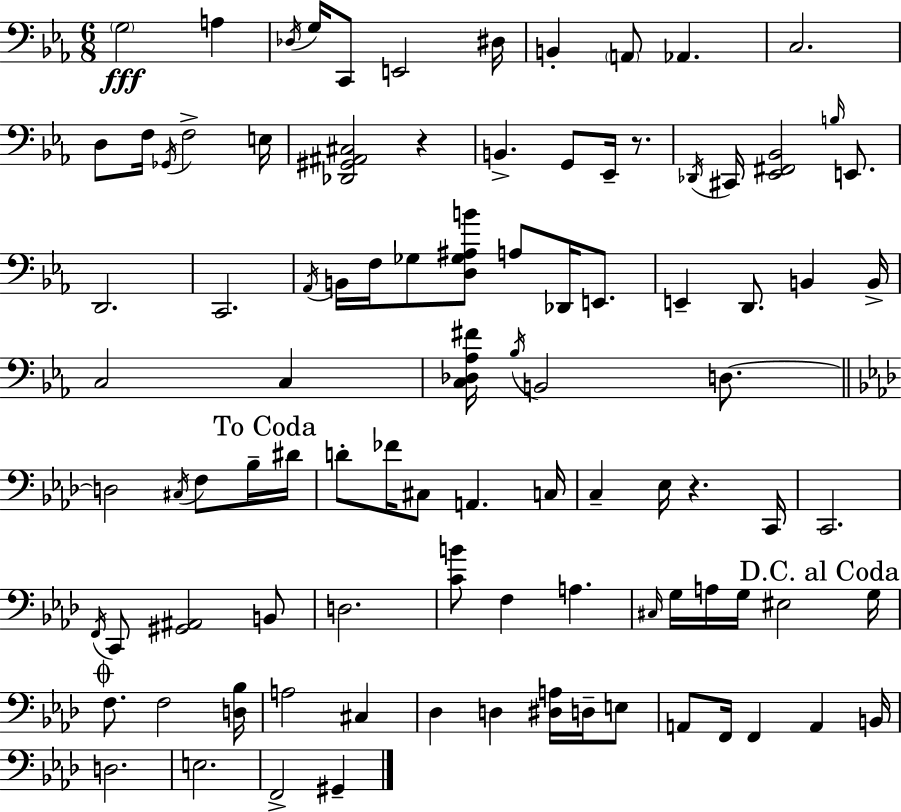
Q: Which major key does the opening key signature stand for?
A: Eb major